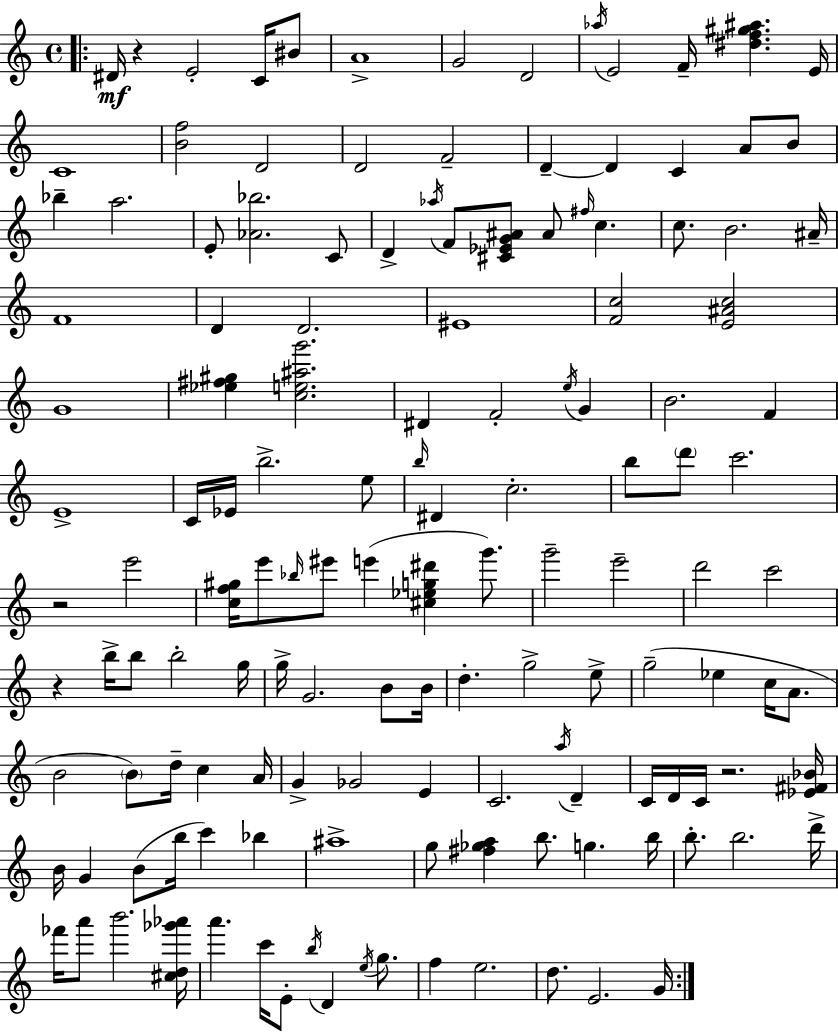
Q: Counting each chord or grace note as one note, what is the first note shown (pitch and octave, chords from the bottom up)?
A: D#4